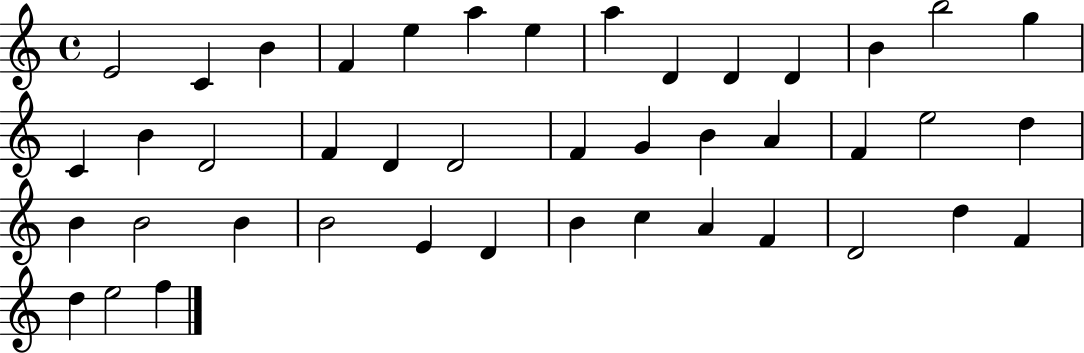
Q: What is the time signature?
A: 4/4